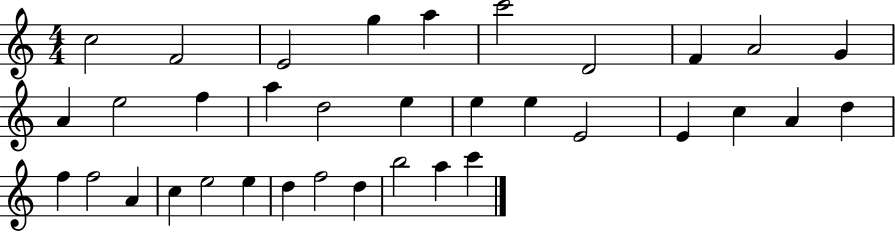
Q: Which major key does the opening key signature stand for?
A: C major